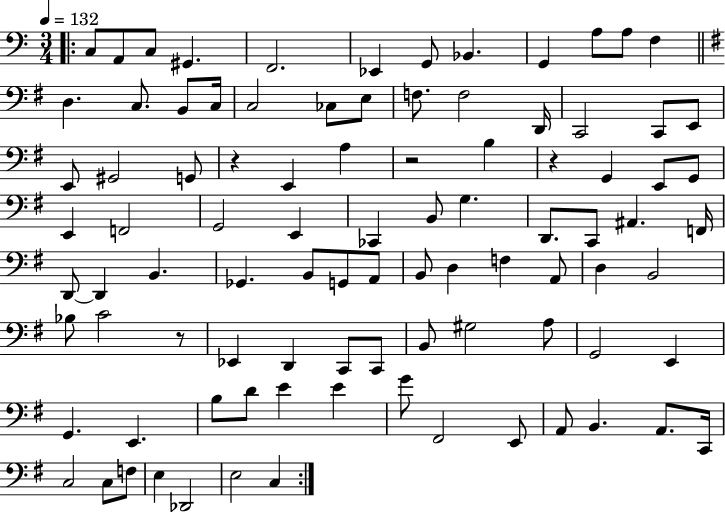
X:1
T:
M:3/4
L:1/8
Q:1/4=132
K:C clef=bass
|: C, A,, C, ^G,,3 | F,,6 | _E,,2 G,, _B,,3 | G,,2 A, A, F,2 ||
K:G clef=bass
D,3 C,3/2 B,, C,/2 | C,4 _C, E, | =F,3/2 =F,4 D,,/2 | C,,4 C,, E,, |
E,, ^G,,4 =G,, | z2 E,,2 A,2 | z4 B,2 | z2 G,,2 E,, G,, |
E,,2 =F,,4 | G,,4 E,,2 | _C,,2 B,, G,3 | D,,3/2 C,, ^A,,3 =F,,/2 |
D,,- D,,2 B,,3 | _G,,3 B,, =G,, A,, | B,, D,2 =F,2 A,, | D,2 B,,4 |
_B, C4 z | _E,,2 D,,2 C,, C,, | B,, ^G,4 A, | G,,4 E,,2 |
G,,3 E,,3 | B, D E2 E2 | G F,,4 E,, | A,, B,,3 A,,3/2 C,,/2 |
C,4 C, =F, | E,2 _D,,4 | E,4 C,2 :|